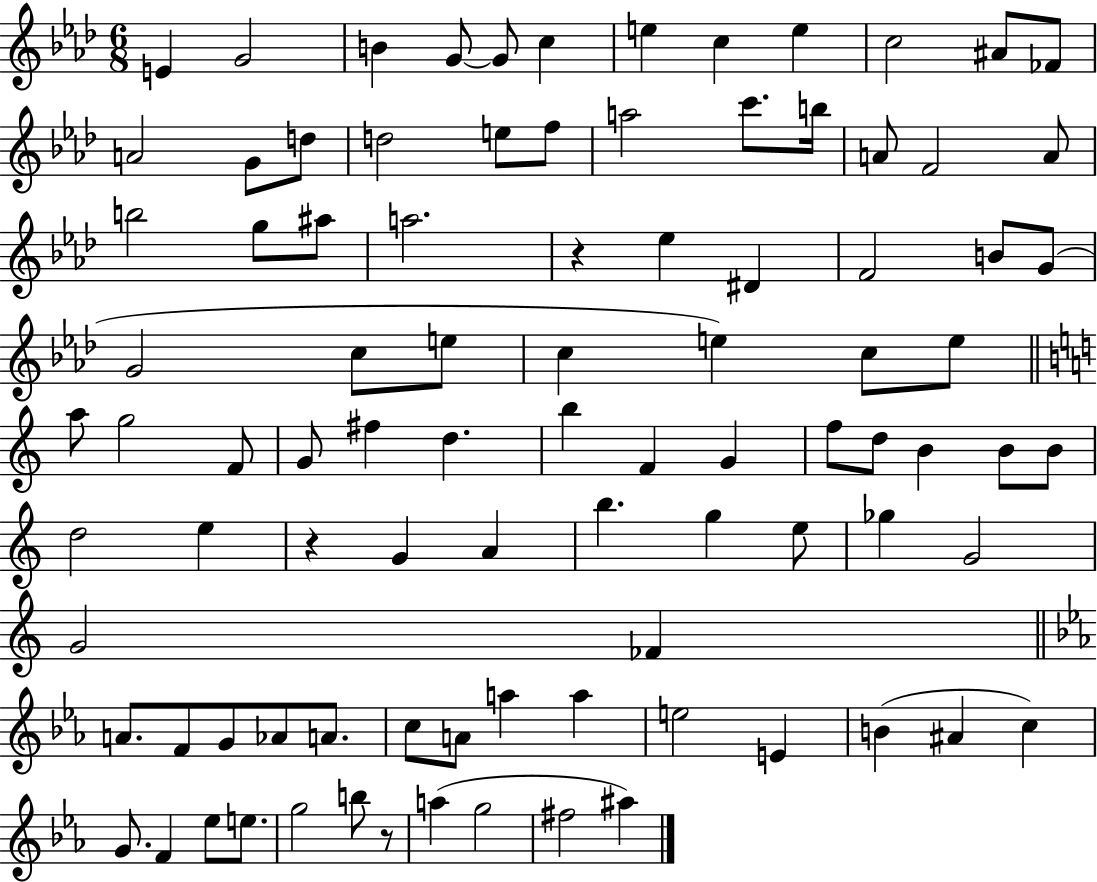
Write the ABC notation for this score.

X:1
T:
M:6/8
L:1/8
K:Ab
=E2 G4 | =B2 G- G c2 | =e2 c2 =e2 | c4 ^A _F |
=A4 G =d | =d4 =e f | =a4 c'3/2 =b/2 | =A F4 =A |
=b4 g ^a | =a6 | z2 e2 ^D2 | F4 =B (G |
G4 c =e | c2 =e2) c =e ||
K:C
a g4 F | G ^f2 d3 | b2 F2 G2 | f d B2 B B |
d4 e2 | z2 G2 A2 | b3 g2 e | _g2 =G4 |
G4 _F2 ||
K:Cm
=A3/2 F G _A =A3/2 | c =A =a2 =a2 | =e4 =E2 | (=B2 ^A2 c2) |
G3/2 F2 e =e3/2 | g4 =b z | (=a2 g4 | ^f4 ^a2) |]